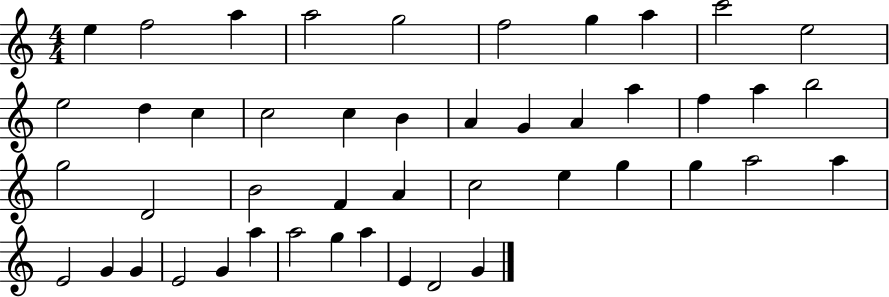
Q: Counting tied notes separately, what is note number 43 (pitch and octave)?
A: A5